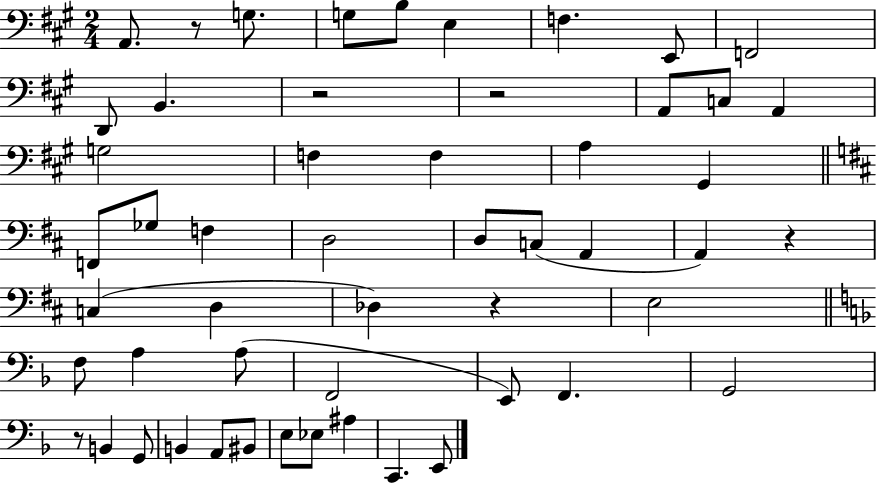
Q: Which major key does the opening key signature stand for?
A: A major